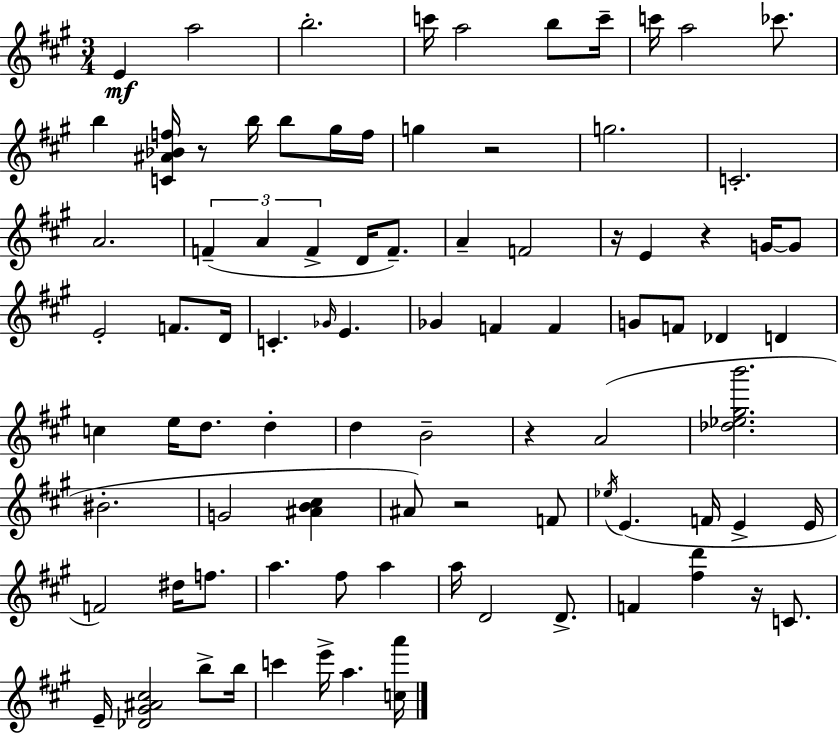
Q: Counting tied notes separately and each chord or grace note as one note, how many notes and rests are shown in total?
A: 88